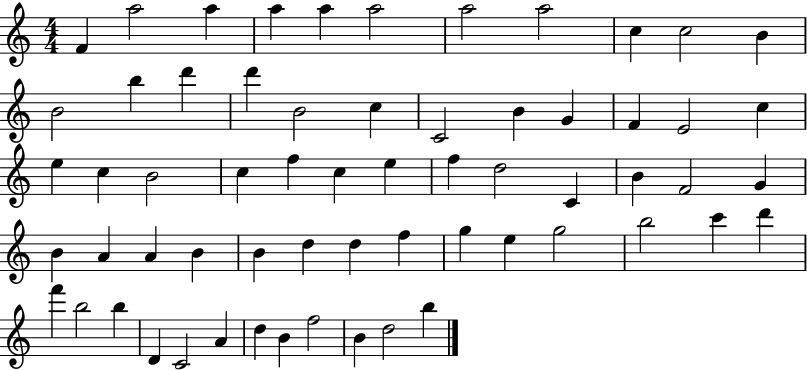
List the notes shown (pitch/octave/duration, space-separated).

F4/q A5/h A5/q A5/q A5/q A5/h A5/h A5/h C5/q C5/h B4/q B4/h B5/q D6/q D6/q B4/h C5/q C4/h B4/q G4/q F4/q E4/h C5/q E5/q C5/q B4/h C5/q F5/q C5/q E5/q F5/q D5/h C4/q B4/q F4/h G4/q B4/q A4/q A4/q B4/q B4/q D5/q D5/q F5/q G5/q E5/q G5/h B5/h C6/q D6/q F6/q B5/h B5/q D4/q C4/h A4/q D5/q B4/q F5/h B4/q D5/h B5/q